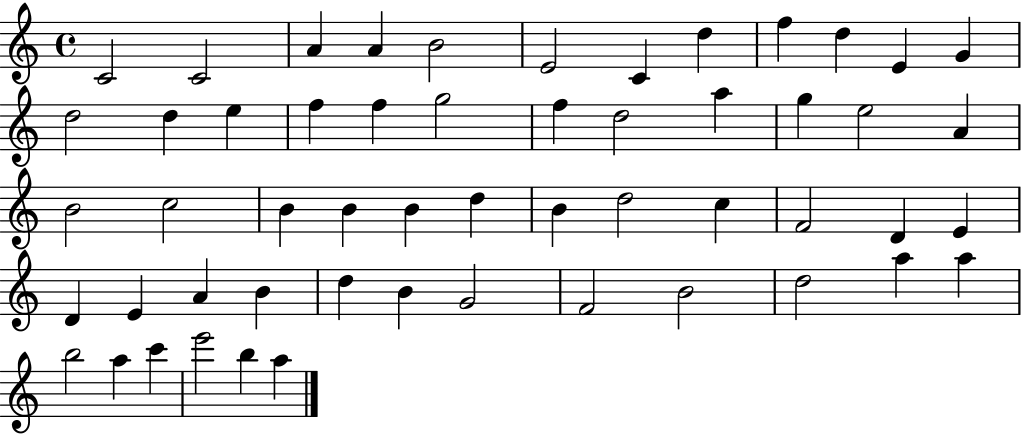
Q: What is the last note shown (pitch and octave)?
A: A5